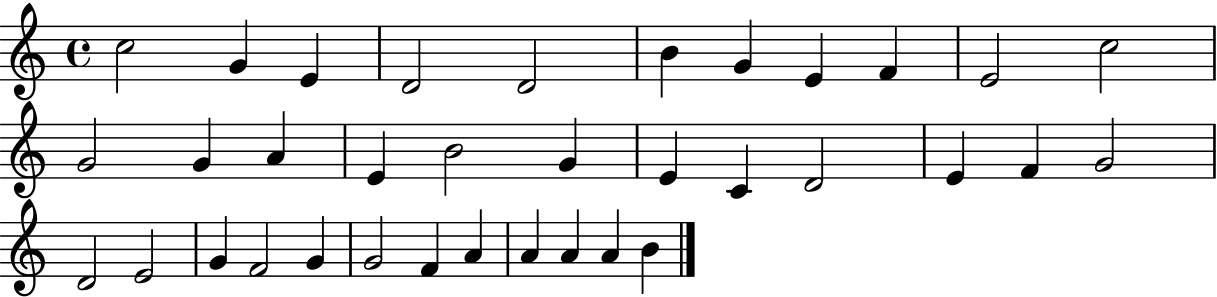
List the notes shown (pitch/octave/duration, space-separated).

C5/h G4/q E4/q D4/h D4/h B4/q G4/q E4/q F4/q E4/h C5/h G4/h G4/q A4/q E4/q B4/h G4/q E4/q C4/q D4/h E4/q F4/q G4/h D4/h E4/h G4/q F4/h G4/q G4/h F4/q A4/q A4/q A4/q A4/q B4/q